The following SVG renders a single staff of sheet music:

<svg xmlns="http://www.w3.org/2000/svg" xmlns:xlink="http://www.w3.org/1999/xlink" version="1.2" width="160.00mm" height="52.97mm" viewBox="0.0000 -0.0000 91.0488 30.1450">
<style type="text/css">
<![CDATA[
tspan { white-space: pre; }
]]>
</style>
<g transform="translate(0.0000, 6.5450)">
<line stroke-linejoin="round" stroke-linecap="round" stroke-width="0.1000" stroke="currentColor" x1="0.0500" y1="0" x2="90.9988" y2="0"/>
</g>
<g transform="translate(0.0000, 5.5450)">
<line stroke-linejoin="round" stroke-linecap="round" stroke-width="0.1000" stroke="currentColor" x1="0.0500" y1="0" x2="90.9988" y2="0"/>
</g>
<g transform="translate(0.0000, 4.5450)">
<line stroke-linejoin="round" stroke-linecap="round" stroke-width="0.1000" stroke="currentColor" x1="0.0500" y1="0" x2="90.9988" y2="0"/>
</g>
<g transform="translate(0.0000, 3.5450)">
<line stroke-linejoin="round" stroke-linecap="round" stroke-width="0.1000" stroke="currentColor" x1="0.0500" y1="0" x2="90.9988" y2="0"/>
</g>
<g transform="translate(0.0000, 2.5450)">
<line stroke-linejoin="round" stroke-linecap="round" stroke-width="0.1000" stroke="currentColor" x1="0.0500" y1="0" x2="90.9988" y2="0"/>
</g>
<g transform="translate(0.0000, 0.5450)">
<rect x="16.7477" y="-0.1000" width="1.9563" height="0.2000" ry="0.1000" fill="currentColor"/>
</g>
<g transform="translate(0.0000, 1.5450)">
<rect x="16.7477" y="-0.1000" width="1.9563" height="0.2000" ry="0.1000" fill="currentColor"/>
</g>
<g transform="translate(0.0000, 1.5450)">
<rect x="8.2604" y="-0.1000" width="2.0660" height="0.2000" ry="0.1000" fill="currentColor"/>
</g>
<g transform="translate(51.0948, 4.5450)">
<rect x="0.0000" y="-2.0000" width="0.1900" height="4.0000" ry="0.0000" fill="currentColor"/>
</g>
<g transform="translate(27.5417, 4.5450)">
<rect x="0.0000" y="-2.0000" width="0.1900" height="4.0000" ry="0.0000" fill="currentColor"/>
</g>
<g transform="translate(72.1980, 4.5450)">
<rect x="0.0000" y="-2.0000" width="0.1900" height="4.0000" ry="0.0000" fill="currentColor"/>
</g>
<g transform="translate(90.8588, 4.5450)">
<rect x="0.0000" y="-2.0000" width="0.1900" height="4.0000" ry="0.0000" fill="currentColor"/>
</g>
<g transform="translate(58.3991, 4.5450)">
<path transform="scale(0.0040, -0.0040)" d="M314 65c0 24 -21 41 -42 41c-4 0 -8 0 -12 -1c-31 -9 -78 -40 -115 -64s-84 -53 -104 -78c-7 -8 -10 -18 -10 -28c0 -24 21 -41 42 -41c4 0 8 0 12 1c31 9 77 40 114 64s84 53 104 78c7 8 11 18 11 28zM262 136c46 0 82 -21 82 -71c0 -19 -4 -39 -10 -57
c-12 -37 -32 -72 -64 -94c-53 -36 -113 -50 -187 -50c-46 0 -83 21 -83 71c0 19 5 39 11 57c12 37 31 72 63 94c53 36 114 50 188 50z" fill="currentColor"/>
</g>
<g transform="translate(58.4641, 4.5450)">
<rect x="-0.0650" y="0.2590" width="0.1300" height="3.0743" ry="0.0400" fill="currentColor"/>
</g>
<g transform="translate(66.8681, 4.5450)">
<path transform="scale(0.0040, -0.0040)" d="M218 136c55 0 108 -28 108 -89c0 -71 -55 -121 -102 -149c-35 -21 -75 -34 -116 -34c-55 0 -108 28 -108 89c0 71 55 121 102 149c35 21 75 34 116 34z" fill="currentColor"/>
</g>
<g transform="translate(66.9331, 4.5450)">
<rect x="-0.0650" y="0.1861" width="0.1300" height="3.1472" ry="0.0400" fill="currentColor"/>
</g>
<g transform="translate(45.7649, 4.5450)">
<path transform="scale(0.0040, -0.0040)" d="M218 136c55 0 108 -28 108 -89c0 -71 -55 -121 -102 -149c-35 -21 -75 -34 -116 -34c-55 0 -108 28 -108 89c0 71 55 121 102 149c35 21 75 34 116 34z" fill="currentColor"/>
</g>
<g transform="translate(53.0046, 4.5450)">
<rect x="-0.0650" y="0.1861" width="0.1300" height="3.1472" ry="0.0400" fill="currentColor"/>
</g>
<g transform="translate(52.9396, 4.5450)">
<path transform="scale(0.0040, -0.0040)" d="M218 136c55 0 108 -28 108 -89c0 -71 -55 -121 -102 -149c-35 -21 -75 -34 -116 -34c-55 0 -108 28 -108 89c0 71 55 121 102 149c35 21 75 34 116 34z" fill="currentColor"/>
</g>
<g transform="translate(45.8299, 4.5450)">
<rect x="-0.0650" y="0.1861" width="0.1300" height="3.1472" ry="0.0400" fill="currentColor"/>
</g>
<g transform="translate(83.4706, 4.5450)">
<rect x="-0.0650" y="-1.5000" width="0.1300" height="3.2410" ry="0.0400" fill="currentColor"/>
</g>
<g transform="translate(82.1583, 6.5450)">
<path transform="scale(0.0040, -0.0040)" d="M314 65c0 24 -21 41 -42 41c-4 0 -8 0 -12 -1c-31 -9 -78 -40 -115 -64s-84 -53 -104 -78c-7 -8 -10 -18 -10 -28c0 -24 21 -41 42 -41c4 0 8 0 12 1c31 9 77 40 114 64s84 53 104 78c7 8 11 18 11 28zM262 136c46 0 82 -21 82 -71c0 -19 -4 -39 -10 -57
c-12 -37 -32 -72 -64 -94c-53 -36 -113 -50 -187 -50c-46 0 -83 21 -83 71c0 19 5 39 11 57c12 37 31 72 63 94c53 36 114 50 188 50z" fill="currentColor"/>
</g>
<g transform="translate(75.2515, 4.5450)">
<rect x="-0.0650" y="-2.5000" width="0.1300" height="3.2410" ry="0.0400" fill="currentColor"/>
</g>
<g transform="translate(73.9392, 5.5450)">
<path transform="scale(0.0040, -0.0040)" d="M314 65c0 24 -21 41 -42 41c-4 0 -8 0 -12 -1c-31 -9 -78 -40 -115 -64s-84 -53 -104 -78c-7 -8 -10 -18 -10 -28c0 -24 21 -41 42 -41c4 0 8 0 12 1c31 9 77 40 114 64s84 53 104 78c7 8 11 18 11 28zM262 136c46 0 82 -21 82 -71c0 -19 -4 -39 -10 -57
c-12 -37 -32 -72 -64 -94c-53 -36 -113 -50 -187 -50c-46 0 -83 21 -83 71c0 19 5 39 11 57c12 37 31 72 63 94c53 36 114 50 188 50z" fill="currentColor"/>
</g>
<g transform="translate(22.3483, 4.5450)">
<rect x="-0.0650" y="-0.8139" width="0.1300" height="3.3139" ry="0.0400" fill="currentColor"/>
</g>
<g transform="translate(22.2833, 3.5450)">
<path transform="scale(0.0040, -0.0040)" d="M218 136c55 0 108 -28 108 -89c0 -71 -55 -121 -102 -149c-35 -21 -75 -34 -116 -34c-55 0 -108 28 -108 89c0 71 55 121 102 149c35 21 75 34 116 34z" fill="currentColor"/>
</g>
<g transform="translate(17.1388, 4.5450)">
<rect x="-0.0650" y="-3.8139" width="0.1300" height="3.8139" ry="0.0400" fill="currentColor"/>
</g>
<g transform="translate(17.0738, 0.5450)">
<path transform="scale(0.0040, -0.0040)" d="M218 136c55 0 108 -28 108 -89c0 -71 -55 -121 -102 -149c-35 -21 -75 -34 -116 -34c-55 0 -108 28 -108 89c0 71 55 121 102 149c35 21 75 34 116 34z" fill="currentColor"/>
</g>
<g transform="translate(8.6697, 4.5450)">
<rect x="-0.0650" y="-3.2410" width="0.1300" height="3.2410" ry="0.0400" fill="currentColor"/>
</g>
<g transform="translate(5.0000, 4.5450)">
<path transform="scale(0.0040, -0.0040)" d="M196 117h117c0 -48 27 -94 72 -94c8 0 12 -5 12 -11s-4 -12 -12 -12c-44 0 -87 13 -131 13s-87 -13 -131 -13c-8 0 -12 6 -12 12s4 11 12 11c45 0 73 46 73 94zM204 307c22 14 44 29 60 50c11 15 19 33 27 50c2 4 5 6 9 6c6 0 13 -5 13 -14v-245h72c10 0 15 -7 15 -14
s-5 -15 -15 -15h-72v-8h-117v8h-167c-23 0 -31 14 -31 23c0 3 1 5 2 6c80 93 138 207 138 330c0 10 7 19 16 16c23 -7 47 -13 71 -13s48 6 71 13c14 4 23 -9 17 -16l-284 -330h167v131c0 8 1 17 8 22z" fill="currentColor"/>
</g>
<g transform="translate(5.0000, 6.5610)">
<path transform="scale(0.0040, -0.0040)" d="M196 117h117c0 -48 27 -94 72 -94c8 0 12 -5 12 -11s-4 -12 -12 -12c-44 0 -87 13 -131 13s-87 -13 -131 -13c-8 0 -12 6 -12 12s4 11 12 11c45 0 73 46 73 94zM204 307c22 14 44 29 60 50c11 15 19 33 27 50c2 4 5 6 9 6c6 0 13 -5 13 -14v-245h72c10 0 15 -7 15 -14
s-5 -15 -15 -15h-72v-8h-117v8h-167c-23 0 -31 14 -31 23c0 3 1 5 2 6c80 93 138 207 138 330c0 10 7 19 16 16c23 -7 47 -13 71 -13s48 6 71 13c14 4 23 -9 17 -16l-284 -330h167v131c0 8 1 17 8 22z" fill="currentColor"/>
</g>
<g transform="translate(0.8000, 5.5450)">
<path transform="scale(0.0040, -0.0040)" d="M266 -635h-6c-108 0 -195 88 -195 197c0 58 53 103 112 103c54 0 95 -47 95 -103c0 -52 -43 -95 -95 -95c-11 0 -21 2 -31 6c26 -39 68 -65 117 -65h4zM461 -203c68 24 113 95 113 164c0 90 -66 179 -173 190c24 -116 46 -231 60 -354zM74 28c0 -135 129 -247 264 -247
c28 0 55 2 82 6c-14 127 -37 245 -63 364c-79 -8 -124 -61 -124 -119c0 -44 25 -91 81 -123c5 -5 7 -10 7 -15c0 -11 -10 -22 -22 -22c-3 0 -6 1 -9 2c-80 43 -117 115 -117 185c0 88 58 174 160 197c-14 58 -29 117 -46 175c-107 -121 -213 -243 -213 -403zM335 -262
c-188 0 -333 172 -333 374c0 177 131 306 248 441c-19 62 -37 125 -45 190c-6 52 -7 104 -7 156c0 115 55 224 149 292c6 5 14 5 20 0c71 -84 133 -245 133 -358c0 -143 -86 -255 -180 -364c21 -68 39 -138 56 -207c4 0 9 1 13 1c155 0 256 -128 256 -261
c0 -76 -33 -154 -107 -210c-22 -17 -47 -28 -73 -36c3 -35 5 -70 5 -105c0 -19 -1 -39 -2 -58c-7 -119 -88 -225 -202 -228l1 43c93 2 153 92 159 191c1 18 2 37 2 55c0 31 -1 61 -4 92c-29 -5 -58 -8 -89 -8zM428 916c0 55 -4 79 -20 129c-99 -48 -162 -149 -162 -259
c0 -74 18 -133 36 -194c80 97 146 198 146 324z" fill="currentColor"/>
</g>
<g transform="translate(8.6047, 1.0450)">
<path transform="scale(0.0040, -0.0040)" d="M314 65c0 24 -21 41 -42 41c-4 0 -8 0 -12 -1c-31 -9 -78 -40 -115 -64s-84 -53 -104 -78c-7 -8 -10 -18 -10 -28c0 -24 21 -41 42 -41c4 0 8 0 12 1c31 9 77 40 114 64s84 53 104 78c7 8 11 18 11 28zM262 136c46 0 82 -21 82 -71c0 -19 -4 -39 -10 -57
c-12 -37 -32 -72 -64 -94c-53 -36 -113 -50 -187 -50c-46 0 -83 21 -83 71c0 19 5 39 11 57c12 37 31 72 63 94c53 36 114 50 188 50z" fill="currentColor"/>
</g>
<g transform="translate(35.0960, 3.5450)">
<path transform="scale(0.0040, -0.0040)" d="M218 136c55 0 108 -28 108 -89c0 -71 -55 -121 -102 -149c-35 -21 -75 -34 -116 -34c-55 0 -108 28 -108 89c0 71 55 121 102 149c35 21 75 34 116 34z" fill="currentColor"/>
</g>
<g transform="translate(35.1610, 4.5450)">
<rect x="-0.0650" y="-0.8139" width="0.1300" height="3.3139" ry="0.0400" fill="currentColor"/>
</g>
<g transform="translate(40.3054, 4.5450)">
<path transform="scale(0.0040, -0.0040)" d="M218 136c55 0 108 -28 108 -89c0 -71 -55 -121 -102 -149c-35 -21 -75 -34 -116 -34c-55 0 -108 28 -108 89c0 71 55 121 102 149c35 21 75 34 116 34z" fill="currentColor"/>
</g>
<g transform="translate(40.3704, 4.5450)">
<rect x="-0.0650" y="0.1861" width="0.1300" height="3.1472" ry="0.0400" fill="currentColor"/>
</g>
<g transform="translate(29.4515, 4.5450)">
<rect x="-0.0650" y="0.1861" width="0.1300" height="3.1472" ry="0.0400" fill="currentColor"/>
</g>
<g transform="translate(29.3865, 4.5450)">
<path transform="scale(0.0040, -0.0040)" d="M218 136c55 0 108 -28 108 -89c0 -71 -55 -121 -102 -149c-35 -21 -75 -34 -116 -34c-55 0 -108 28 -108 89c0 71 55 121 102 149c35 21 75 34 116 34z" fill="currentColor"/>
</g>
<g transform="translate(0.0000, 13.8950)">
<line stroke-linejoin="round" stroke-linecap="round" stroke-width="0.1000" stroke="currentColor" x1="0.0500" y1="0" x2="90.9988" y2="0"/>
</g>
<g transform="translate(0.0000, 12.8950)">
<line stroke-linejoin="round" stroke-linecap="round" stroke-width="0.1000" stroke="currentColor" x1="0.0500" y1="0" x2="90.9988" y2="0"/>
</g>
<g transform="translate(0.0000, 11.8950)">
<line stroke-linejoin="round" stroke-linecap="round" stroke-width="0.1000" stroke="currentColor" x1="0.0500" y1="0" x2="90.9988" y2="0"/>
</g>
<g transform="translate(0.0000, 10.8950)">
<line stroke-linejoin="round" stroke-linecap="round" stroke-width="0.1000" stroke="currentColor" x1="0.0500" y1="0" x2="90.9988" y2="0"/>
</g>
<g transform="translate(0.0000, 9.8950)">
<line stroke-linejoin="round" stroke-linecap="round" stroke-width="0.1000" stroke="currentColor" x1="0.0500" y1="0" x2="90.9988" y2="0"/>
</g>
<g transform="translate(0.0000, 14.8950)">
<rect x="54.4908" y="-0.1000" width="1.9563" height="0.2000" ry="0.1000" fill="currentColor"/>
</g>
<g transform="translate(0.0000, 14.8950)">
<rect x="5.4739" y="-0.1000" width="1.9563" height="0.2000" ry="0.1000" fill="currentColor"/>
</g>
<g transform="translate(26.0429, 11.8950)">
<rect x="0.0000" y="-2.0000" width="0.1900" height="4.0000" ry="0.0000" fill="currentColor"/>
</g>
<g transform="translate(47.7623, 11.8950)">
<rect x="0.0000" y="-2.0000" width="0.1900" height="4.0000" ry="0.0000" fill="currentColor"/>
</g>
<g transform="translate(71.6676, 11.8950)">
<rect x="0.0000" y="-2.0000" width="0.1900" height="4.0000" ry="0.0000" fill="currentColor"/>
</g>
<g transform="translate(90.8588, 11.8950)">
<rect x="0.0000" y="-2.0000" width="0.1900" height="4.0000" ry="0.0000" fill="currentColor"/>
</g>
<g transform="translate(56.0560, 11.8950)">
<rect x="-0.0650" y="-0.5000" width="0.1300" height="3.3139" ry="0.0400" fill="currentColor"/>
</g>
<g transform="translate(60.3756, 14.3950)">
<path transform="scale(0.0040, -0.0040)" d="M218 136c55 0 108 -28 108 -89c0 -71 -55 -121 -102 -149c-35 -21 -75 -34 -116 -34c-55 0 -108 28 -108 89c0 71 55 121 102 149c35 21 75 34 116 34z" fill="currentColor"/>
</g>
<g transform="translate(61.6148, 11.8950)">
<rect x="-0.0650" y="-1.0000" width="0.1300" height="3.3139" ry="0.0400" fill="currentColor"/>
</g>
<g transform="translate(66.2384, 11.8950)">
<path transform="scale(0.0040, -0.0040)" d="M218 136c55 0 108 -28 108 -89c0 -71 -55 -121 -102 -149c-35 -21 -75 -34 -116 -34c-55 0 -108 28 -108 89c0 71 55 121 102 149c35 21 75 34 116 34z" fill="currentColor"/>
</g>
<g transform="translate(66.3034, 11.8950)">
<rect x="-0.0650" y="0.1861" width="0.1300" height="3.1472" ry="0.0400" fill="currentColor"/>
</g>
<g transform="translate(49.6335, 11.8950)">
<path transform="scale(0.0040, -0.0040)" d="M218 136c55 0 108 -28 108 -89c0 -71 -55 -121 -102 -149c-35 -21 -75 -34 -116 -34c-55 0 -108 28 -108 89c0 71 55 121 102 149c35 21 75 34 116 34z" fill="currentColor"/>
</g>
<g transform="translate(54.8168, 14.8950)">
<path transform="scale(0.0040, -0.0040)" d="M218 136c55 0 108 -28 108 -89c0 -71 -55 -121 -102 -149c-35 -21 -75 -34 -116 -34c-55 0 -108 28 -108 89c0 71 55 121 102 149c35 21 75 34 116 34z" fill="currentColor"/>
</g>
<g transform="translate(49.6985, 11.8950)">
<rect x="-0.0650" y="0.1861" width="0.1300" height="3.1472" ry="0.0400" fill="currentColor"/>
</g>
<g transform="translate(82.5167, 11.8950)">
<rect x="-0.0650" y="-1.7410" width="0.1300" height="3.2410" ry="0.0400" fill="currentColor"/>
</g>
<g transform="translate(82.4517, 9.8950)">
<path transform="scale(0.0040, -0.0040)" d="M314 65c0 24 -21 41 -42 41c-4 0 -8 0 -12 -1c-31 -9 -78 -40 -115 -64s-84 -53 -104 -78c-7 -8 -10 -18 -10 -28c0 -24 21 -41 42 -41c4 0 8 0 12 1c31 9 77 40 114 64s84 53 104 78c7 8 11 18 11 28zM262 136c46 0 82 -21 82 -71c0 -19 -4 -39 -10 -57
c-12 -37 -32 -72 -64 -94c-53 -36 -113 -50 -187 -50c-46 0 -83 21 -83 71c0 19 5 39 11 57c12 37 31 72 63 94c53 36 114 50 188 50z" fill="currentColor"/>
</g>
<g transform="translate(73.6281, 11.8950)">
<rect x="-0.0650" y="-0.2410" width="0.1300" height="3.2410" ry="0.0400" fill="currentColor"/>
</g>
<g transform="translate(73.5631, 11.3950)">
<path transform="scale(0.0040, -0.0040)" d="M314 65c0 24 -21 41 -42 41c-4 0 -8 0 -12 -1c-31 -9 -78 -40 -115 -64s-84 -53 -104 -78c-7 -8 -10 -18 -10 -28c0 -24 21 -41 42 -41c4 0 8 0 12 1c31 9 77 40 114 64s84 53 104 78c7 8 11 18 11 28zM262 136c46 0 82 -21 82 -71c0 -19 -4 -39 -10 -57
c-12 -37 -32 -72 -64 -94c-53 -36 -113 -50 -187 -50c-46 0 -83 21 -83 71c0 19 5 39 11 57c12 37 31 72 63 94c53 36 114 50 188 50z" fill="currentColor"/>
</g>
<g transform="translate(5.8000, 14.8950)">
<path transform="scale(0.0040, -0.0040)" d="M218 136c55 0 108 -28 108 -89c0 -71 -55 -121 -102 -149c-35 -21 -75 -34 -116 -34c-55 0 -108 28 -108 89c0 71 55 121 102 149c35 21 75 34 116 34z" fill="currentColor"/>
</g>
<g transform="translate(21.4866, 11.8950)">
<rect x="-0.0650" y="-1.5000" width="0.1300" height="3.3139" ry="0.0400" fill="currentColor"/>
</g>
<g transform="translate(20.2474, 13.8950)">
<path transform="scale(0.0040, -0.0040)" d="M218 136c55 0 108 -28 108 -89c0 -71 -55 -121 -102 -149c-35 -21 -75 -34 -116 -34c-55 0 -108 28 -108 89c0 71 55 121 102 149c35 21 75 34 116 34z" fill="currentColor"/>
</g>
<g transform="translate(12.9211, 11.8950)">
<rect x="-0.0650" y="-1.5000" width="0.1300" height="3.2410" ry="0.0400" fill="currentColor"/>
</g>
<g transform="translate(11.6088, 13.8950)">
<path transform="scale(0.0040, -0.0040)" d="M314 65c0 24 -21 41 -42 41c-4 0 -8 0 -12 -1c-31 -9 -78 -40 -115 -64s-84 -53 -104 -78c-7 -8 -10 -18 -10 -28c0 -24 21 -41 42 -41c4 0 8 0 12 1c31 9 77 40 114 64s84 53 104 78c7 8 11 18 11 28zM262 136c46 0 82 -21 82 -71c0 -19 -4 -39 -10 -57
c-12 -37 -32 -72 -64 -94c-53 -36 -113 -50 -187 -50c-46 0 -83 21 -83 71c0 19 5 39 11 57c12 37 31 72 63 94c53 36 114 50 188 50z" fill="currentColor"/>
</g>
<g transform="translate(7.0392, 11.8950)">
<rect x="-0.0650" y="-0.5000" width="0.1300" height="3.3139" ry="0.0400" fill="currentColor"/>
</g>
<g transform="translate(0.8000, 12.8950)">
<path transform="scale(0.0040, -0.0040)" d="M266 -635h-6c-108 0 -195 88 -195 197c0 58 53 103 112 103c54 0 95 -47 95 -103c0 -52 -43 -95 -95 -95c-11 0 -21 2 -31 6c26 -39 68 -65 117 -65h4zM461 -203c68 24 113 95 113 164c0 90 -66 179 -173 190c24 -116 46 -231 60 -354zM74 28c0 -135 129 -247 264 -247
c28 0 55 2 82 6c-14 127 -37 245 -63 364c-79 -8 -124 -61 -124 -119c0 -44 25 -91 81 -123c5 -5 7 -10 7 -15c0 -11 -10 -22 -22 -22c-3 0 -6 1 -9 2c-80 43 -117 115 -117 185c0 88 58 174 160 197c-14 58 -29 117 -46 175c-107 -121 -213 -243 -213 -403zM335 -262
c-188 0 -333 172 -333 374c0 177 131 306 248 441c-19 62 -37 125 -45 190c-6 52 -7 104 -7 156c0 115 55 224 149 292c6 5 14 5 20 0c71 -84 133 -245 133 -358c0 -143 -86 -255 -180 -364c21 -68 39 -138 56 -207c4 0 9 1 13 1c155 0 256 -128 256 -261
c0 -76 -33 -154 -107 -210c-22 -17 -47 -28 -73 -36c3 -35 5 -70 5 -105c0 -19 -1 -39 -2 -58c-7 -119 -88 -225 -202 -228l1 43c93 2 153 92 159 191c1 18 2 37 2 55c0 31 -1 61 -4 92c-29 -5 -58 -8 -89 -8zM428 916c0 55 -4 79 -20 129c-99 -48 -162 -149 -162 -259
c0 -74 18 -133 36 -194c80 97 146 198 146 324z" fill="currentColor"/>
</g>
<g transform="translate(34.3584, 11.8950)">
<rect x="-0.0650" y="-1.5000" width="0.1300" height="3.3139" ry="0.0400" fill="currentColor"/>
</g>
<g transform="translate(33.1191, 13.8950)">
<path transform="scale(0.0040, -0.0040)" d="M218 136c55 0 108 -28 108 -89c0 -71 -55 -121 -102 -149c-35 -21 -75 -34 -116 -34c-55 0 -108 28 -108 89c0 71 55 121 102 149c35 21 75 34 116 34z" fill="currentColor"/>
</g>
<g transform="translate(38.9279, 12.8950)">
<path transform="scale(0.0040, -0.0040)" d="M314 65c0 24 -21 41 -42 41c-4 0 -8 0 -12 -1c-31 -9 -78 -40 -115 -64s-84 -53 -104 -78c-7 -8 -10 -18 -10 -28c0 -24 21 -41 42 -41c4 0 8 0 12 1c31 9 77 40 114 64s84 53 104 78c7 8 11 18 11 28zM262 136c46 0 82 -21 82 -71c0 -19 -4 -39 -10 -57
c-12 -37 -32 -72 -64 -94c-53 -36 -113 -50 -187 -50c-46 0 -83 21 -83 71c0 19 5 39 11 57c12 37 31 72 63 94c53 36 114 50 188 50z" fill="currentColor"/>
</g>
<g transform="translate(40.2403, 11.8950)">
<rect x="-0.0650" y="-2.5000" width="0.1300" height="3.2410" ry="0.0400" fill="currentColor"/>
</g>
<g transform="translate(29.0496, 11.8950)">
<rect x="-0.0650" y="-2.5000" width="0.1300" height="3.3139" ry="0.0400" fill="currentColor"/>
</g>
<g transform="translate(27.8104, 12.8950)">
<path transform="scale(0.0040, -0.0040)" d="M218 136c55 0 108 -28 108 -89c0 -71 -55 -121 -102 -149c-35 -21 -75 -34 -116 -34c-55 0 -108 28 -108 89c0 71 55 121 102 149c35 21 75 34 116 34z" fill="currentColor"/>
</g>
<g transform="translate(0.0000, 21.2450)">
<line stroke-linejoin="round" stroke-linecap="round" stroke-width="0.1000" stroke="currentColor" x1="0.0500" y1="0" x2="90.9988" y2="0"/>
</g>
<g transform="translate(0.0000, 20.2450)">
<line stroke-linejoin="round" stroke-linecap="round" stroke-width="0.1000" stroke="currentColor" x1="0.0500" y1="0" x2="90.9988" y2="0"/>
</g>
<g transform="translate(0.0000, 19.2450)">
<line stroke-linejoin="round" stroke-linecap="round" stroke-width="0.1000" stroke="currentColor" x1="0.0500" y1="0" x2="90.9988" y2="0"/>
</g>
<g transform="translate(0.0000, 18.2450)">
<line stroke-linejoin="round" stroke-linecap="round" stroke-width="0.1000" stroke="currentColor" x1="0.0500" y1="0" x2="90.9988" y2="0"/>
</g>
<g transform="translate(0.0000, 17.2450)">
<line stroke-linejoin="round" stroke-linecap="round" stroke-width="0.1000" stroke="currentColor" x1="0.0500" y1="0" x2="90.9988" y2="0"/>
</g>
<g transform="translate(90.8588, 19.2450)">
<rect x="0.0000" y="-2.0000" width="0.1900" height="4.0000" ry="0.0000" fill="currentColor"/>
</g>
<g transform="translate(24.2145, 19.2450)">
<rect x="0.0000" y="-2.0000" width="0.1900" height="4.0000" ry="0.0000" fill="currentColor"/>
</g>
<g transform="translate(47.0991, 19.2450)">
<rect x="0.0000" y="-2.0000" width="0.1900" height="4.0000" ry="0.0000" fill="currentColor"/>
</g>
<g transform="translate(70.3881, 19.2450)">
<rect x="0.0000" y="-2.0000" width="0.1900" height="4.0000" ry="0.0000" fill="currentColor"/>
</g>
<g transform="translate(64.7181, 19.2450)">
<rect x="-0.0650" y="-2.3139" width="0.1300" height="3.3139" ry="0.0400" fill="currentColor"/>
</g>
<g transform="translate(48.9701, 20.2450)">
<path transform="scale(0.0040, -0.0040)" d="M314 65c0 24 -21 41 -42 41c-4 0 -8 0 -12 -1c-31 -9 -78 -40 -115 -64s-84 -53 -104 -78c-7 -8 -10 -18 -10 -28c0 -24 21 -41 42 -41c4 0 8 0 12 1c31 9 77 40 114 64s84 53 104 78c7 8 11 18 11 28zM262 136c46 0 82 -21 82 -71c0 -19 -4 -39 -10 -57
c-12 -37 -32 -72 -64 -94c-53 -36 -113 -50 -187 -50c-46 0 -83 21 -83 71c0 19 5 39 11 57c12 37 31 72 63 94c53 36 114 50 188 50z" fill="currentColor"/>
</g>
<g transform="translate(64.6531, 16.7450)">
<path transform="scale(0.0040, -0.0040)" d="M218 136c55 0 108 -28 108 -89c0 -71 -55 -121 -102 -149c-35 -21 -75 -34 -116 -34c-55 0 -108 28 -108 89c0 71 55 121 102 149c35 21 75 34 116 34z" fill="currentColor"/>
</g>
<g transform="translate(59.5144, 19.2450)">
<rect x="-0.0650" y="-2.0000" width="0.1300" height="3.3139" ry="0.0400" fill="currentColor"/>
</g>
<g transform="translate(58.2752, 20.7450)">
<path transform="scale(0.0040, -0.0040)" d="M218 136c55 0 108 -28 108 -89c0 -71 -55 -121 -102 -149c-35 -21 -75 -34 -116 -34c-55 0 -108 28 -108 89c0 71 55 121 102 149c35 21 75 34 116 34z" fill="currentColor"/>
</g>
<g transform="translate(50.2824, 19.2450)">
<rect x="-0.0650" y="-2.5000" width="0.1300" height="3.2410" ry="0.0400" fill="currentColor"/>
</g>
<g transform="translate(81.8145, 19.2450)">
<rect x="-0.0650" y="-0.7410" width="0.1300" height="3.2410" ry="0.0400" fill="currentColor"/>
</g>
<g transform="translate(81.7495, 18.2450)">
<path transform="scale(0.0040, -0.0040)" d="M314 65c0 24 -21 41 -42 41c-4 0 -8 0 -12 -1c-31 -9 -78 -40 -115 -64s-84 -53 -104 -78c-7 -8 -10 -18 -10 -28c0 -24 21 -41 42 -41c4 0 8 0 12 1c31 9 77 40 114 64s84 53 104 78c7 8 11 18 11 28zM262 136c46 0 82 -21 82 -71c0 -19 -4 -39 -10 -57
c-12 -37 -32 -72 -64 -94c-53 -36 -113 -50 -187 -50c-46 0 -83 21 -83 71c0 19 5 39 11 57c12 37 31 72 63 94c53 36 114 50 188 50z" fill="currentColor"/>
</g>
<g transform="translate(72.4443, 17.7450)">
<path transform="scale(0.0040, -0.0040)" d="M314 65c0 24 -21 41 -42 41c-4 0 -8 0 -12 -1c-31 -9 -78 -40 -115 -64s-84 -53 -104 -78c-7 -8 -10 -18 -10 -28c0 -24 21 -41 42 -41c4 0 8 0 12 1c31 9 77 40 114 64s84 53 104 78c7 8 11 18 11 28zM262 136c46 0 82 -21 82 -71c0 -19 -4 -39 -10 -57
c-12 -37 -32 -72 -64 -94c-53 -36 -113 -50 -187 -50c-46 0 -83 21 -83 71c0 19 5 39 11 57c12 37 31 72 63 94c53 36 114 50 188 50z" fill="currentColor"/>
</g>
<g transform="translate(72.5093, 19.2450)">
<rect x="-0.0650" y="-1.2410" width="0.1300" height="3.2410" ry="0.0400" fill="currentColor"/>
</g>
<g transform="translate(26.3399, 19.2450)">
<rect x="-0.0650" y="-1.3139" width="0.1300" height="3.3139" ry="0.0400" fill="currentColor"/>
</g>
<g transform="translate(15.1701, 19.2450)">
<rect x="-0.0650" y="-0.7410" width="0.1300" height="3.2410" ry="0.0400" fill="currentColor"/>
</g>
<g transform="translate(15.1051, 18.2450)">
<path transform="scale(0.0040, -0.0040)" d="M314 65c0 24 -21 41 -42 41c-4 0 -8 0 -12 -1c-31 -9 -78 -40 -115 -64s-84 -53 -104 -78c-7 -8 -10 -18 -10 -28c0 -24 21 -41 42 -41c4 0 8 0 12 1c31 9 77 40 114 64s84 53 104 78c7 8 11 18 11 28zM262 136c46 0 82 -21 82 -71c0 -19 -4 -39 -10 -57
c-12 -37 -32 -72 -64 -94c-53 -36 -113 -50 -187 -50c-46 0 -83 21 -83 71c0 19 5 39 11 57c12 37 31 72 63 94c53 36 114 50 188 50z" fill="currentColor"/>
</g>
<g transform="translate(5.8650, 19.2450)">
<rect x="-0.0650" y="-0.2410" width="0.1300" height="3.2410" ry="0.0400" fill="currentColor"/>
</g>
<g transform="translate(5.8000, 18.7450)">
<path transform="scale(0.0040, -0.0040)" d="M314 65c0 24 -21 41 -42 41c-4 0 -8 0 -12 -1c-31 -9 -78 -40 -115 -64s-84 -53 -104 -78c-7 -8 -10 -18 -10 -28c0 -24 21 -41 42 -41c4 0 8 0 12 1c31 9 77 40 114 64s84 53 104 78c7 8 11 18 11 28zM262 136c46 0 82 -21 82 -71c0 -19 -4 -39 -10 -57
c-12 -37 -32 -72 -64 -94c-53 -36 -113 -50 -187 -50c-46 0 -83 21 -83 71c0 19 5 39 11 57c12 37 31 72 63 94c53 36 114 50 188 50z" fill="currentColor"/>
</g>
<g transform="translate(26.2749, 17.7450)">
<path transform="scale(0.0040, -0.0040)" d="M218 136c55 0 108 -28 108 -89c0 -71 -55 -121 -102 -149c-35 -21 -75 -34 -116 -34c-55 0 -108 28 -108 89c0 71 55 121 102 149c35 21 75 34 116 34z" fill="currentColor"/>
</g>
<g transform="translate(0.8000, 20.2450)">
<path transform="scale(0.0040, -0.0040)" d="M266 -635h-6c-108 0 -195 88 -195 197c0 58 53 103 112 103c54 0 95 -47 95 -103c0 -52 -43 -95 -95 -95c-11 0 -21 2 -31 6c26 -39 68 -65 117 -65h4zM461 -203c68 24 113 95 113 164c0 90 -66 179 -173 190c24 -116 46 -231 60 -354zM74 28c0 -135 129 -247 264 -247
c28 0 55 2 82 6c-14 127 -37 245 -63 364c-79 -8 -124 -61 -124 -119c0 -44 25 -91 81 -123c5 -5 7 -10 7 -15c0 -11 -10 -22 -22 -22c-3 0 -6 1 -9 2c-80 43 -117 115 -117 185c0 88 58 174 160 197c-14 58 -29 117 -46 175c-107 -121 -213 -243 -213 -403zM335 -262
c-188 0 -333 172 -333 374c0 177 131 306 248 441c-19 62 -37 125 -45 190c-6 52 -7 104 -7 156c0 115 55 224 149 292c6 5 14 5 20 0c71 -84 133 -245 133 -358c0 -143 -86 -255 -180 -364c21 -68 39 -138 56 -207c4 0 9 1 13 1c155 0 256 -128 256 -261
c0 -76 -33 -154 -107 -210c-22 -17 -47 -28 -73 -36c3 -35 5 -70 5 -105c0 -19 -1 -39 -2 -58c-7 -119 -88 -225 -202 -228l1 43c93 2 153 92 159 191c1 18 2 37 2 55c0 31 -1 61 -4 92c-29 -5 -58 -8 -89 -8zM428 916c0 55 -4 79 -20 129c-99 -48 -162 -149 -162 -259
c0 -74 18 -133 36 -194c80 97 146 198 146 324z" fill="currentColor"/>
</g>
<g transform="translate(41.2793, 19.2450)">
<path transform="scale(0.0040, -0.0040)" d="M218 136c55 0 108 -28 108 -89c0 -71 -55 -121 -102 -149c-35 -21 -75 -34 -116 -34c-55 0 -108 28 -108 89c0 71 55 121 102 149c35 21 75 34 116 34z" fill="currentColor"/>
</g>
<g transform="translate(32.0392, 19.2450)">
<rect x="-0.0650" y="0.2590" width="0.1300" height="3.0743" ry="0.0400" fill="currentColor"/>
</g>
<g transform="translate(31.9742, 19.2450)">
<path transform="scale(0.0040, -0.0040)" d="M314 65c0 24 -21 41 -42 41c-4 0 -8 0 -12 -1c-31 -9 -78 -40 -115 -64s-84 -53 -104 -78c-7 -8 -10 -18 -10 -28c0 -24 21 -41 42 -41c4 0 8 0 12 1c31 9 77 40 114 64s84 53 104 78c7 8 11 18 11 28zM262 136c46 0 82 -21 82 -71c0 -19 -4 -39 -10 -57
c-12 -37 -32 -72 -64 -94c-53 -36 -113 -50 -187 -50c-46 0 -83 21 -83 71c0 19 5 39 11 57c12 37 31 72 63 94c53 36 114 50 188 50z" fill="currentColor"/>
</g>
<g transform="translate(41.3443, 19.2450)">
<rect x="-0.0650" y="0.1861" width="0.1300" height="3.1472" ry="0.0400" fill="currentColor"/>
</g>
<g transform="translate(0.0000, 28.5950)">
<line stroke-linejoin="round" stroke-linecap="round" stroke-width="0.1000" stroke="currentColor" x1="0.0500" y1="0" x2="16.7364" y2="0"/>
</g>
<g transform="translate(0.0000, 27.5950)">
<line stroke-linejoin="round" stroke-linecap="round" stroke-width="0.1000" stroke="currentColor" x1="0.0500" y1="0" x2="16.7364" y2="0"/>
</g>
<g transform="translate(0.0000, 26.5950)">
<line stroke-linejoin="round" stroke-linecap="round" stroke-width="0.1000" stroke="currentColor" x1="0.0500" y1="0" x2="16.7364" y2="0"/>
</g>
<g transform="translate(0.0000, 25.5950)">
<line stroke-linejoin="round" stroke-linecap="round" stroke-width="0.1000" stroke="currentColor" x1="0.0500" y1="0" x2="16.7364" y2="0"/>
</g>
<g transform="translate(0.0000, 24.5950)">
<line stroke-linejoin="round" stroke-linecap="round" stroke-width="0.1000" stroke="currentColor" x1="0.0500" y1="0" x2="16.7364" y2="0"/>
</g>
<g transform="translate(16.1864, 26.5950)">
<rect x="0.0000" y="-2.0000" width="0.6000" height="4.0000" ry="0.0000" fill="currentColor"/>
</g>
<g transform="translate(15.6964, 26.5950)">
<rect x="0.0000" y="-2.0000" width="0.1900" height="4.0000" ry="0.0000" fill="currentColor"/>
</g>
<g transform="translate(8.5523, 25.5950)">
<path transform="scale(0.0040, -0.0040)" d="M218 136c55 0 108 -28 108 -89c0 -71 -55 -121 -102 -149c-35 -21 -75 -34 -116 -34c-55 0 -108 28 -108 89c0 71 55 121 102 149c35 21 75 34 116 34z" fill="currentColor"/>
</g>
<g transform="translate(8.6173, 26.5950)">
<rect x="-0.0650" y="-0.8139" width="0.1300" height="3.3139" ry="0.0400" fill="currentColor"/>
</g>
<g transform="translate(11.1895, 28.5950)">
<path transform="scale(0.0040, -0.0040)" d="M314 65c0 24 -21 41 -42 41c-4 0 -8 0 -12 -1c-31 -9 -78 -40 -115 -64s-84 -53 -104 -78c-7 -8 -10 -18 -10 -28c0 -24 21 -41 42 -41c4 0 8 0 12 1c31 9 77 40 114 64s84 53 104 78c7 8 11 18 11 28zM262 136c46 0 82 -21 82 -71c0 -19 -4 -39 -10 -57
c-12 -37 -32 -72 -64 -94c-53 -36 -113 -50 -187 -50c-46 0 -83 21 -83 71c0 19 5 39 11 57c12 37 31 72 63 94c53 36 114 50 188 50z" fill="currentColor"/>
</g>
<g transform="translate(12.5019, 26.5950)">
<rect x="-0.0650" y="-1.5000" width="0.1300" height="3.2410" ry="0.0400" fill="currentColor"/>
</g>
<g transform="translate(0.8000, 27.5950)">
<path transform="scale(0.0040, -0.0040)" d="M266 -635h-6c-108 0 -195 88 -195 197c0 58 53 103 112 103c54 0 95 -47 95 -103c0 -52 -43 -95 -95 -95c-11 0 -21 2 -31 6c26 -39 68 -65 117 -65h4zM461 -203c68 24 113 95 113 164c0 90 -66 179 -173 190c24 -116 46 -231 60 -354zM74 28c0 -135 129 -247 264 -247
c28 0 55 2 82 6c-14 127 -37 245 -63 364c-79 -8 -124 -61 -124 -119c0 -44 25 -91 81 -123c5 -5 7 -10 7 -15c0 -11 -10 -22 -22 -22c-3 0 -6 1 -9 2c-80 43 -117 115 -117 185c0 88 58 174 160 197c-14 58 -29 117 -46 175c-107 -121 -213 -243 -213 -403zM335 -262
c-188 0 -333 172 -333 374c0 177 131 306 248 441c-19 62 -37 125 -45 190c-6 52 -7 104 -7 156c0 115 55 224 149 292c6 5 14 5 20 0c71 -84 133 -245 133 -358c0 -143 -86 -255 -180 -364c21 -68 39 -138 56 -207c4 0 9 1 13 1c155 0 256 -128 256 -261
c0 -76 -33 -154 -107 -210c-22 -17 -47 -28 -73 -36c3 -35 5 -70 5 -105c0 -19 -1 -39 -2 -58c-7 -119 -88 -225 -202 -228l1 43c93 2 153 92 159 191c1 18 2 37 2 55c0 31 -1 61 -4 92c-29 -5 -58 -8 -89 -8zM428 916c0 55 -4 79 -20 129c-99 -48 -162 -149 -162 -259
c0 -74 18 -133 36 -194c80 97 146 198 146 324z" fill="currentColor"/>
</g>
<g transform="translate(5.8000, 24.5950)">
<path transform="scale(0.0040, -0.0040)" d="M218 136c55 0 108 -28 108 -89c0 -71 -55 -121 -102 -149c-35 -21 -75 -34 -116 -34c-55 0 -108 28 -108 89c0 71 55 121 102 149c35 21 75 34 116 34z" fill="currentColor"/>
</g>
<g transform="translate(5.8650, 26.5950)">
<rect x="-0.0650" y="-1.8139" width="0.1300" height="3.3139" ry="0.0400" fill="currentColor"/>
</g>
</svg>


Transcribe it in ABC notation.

X:1
T:
M:4/4
L:1/8
K:C
b4 c'2 d2 | B2 d2 B2 B2 | B2 B4 B2 | G4 E4 |
C2 E4 E2 | G2 E2 G4 | B2 C2 D2 B2 | c4 f4 |
c4 d4 | e2 B4 B2 | G4 F2 g2 | e4 d4 |
f2 d2 E4 |]